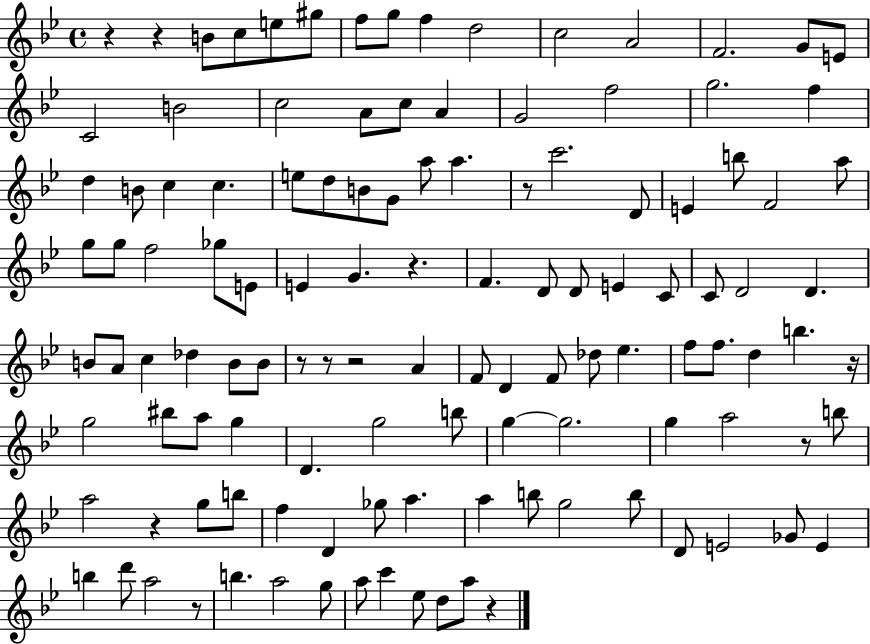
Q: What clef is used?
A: treble